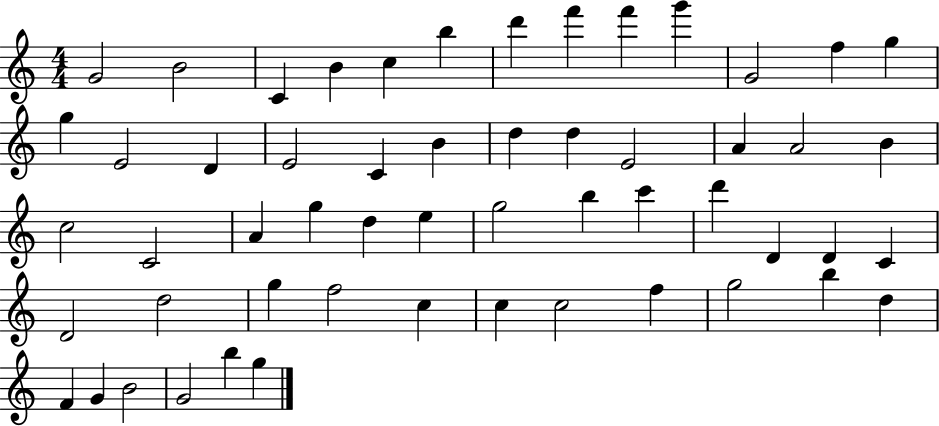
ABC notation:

X:1
T:
M:4/4
L:1/8
K:C
G4 B4 | C2 B2 c2 b2 | d'2 f'2 f'2 g'2 | G4 f2 g2 |
g2 E4 D2 | E4 C2 B2 | d2 d2 E4 | A2 A4 B2 |
c4 C4 | A2 g2 d2 e2 | g4 b2 c'2 | d'2 D2 D2 C2 |
D4 d4 | g2 f4 c2 | c2 c4 f2 | g4 b2 d2 |
F2 G2 B4 | G4 b2 g2 |]